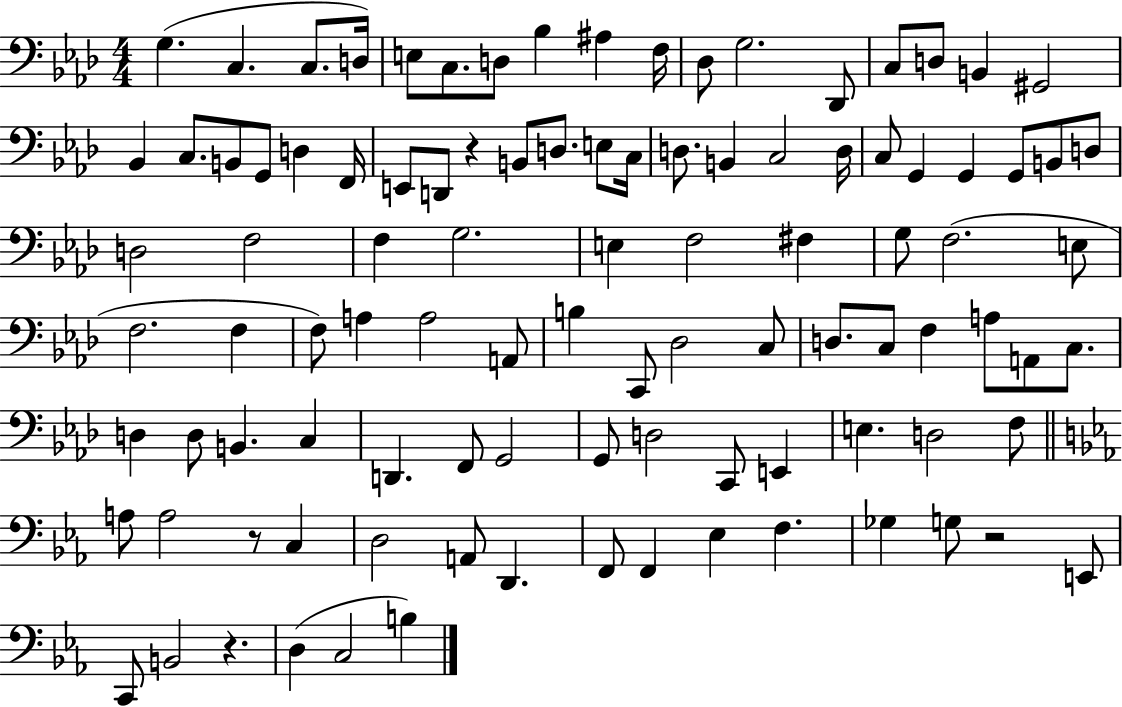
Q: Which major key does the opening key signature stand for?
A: Ab major